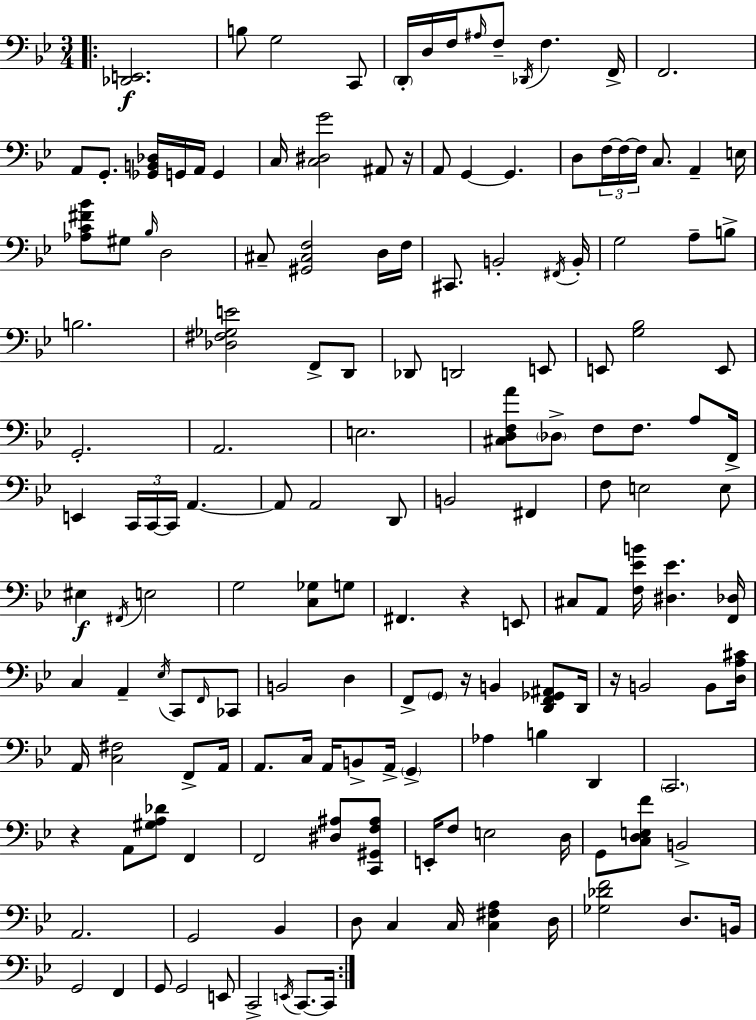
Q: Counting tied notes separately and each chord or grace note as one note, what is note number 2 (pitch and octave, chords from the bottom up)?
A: B3